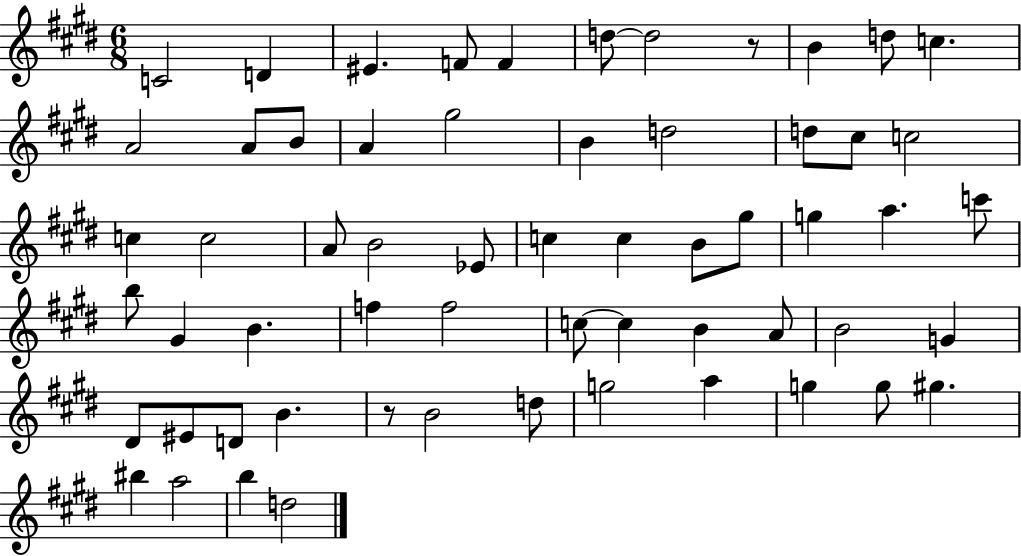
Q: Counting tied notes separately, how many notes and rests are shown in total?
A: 60